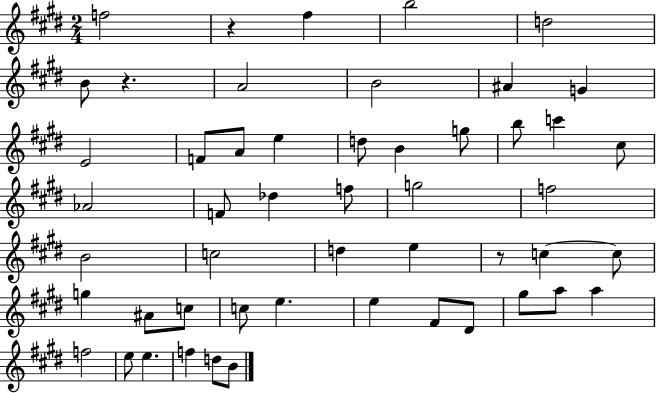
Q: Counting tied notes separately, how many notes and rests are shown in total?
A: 51